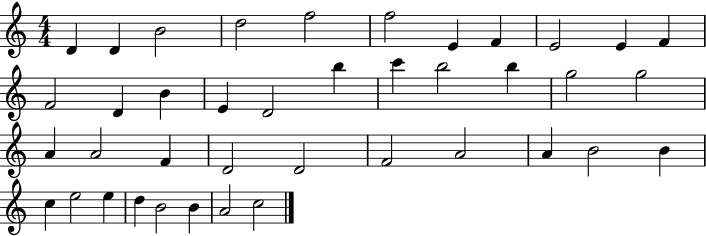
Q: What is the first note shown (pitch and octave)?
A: D4